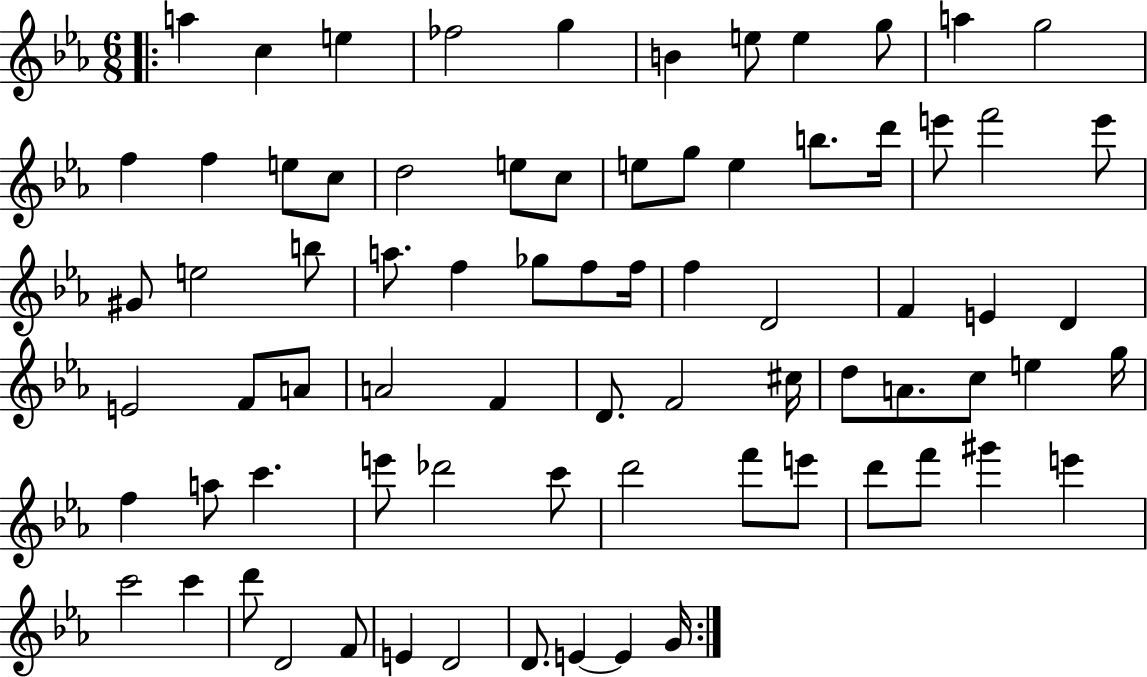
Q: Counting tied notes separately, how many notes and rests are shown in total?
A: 76